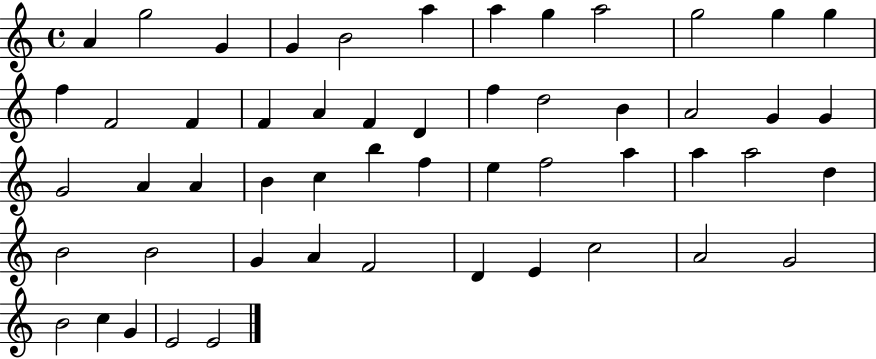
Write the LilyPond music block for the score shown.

{
  \clef treble
  \time 4/4
  \defaultTimeSignature
  \key c \major
  a'4 g''2 g'4 | g'4 b'2 a''4 | a''4 g''4 a''2 | g''2 g''4 g''4 | \break f''4 f'2 f'4 | f'4 a'4 f'4 d'4 | f''4 d''2 b'4 | a'2 g'4 g'4 | \break g'2 a'4 a'4 | b'4 c''4 b''4 f''4 | e''4 f''2 a''4 | a''4 a''2 d''4 | \break b'2 b'2 | g'4 a'4 f'2 | d'4 e'4 c''2 | a'2 g'2 | \break b'2 c''4 g'4 | e'2 e'2 | \bar "|."
}